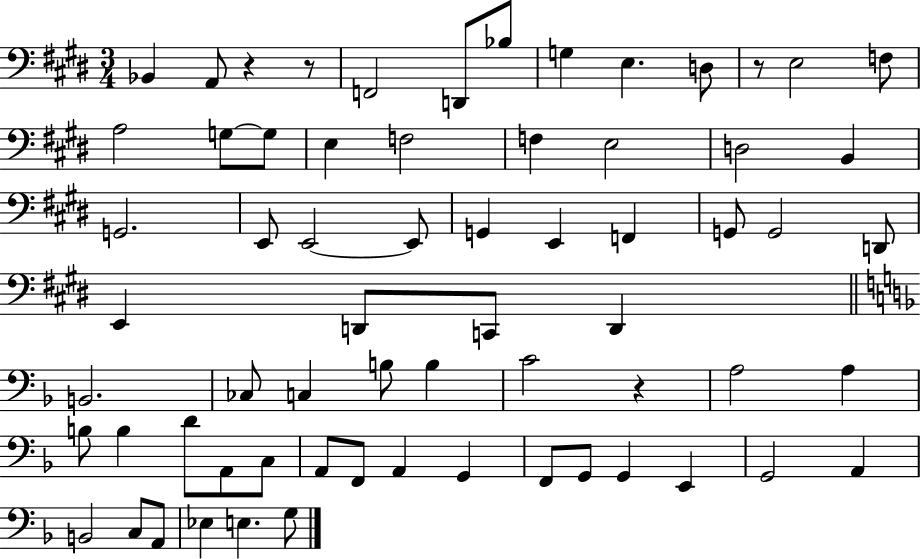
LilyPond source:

{
  \clef bass
  \numericTimeSignature
  \time 3/4
  \key e \major
  bes,4 a,8 r4 r8 | f,2 d,8 bes8 | g4 e4. d8 | r8 e2 f8 | \break a2 g8~ g8 | e4 f2 | f4 e2 | d2 b,4 | \break g,2. | e,8 e,2~ e,8 | g,4 e,4 f,4 | g,8 g,2 d,8 | \break e,4 d,8 c,8 d,4 | \bar "||" \break \key f \major b,2. | ces8 c4 b8 b4 | c'2 r4 | a2 a4 | \break b8 b4 d'8 a,8 c8 | a,8 f,8 a,4 g,4 | f,8 g,8 g,4 e,4 | g,2 a,4 | \break b,2 c8 a,8 | ees4 e4. g8 | \bar "|."
}